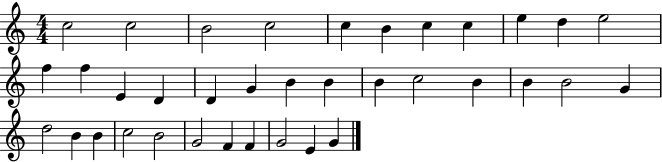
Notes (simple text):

C5/h C5/h B4/h C5/h C5/q B4/q C5/q C5/q E5/q D5/q E5/h F5/q F5/q E4/q D4/q D4/q G4/q B4/q B4/q B4/q C5/h B4/q B4/q B4/h G4/q D5/h B4/q B4/q C5/h B4/h G4/h F4/q F4/q G4/h E4/q G4/q